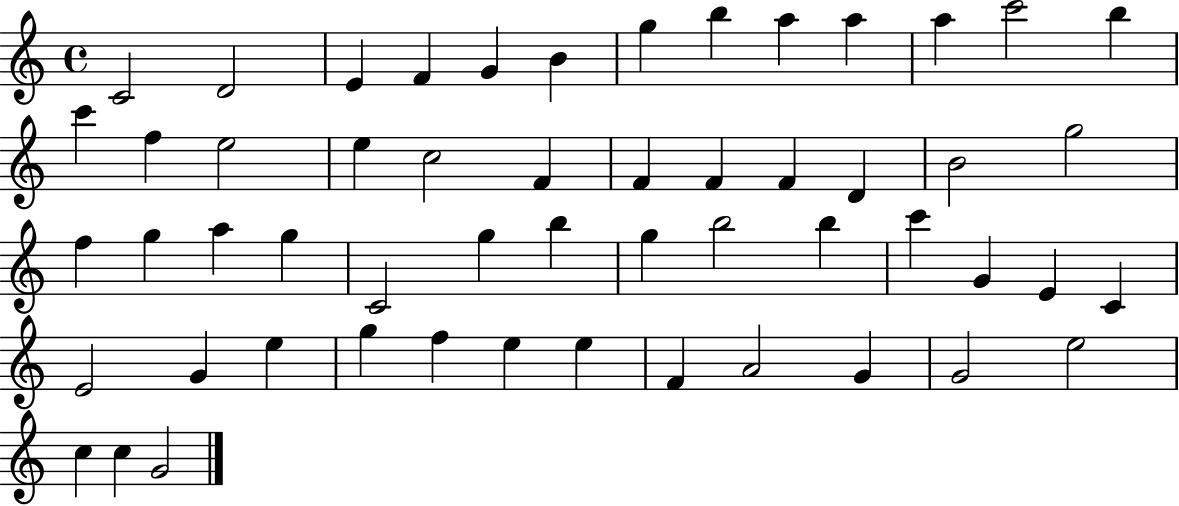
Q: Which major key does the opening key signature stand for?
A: C major